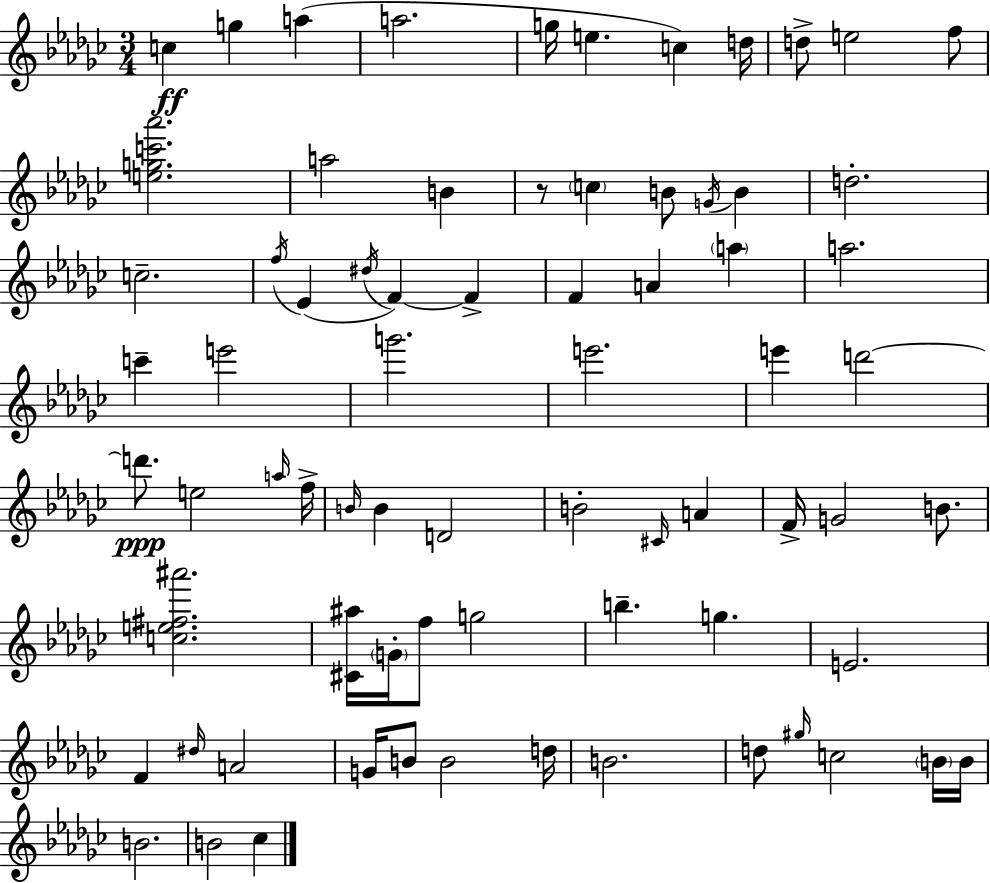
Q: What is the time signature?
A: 3/4